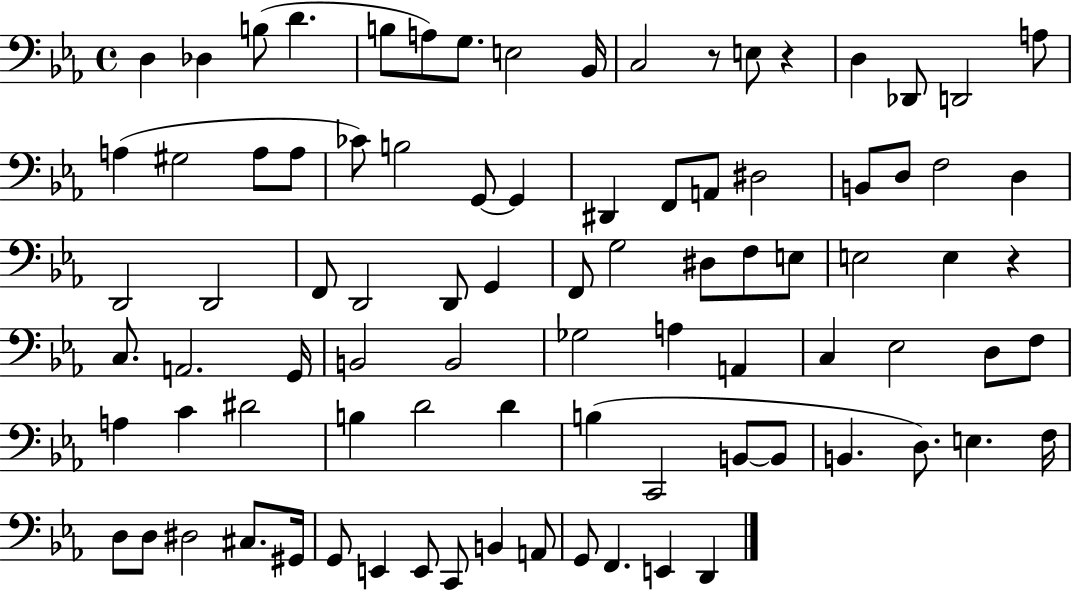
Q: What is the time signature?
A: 4/4